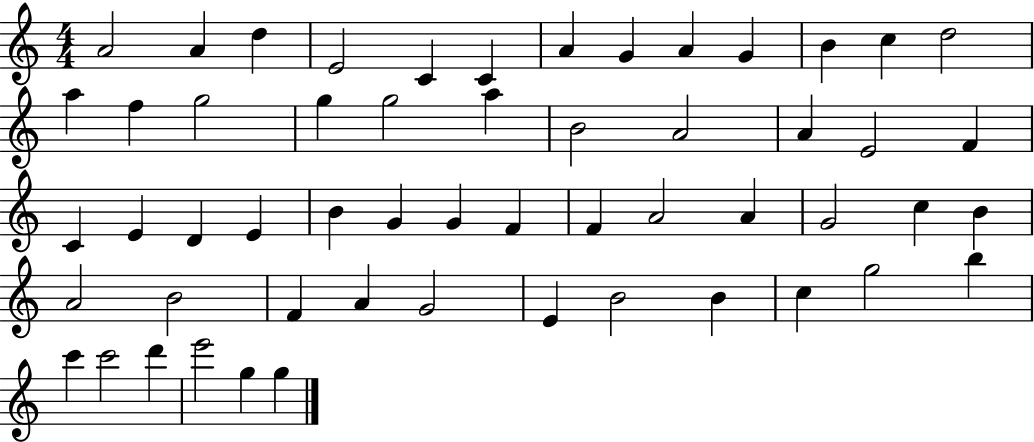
X:1
T:
M:4/4
L:1/8
K:C
A4 A2 d2 | E4 C2 C2 | A2 G2 A2 G2 | B2 c2 d4 |
a2 f2 g4 | g2 g4 a2 | B4 A4 | A2 E4 F2 |
C2 E2 D2 E2 | B2 G2 G2 F2 | F2 A4 A2 | G4 c2 B2 |
A4 B4 | F2 A2 G4 | E2 B4 B2 | c2 g4 b2 |
c'2 c'4 d'2 | e'4 g2 g2 |]